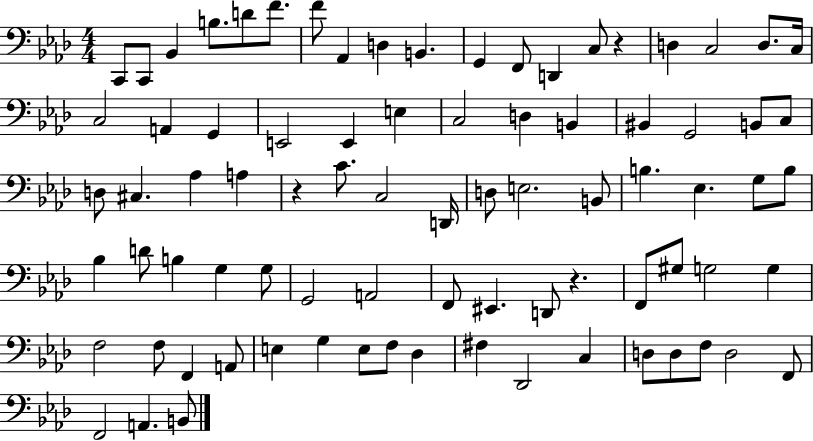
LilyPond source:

{
  \clef bass
  \numericTimeSignature
  \time 4/4
  \key aes \major
  c,8 c,8 bes,4 b8. d'8 f'8. | f'8 aes,4 d4 b,4. | g,4 f,8 d,4 c8 r4 | d4 c2 d8. c16 | \break c2 a,4 g,4 | e,2 e,4 e4 | c2 d4 b,4 | bis,4 g,2 b,8 c8 | \break d8 cis4. aes4 a4 | r4 c'8. c2 d,16 | d8 e2. b,8 | b4. ees4. g8 b8 | \break bes4 d'8 b4 g4 g8 | g,2 a,2 | f,8 eis,4. d,8 r4. | f,8 gis8 g2 g4 | \break f2 f8 f,4 a,8 | e4 g4 e8 f8 des4 | fis4 des,2 c4 | d8 d8 f8 d2 f,8 | \break f,2 a,4. b,8 | \bar "|."
}